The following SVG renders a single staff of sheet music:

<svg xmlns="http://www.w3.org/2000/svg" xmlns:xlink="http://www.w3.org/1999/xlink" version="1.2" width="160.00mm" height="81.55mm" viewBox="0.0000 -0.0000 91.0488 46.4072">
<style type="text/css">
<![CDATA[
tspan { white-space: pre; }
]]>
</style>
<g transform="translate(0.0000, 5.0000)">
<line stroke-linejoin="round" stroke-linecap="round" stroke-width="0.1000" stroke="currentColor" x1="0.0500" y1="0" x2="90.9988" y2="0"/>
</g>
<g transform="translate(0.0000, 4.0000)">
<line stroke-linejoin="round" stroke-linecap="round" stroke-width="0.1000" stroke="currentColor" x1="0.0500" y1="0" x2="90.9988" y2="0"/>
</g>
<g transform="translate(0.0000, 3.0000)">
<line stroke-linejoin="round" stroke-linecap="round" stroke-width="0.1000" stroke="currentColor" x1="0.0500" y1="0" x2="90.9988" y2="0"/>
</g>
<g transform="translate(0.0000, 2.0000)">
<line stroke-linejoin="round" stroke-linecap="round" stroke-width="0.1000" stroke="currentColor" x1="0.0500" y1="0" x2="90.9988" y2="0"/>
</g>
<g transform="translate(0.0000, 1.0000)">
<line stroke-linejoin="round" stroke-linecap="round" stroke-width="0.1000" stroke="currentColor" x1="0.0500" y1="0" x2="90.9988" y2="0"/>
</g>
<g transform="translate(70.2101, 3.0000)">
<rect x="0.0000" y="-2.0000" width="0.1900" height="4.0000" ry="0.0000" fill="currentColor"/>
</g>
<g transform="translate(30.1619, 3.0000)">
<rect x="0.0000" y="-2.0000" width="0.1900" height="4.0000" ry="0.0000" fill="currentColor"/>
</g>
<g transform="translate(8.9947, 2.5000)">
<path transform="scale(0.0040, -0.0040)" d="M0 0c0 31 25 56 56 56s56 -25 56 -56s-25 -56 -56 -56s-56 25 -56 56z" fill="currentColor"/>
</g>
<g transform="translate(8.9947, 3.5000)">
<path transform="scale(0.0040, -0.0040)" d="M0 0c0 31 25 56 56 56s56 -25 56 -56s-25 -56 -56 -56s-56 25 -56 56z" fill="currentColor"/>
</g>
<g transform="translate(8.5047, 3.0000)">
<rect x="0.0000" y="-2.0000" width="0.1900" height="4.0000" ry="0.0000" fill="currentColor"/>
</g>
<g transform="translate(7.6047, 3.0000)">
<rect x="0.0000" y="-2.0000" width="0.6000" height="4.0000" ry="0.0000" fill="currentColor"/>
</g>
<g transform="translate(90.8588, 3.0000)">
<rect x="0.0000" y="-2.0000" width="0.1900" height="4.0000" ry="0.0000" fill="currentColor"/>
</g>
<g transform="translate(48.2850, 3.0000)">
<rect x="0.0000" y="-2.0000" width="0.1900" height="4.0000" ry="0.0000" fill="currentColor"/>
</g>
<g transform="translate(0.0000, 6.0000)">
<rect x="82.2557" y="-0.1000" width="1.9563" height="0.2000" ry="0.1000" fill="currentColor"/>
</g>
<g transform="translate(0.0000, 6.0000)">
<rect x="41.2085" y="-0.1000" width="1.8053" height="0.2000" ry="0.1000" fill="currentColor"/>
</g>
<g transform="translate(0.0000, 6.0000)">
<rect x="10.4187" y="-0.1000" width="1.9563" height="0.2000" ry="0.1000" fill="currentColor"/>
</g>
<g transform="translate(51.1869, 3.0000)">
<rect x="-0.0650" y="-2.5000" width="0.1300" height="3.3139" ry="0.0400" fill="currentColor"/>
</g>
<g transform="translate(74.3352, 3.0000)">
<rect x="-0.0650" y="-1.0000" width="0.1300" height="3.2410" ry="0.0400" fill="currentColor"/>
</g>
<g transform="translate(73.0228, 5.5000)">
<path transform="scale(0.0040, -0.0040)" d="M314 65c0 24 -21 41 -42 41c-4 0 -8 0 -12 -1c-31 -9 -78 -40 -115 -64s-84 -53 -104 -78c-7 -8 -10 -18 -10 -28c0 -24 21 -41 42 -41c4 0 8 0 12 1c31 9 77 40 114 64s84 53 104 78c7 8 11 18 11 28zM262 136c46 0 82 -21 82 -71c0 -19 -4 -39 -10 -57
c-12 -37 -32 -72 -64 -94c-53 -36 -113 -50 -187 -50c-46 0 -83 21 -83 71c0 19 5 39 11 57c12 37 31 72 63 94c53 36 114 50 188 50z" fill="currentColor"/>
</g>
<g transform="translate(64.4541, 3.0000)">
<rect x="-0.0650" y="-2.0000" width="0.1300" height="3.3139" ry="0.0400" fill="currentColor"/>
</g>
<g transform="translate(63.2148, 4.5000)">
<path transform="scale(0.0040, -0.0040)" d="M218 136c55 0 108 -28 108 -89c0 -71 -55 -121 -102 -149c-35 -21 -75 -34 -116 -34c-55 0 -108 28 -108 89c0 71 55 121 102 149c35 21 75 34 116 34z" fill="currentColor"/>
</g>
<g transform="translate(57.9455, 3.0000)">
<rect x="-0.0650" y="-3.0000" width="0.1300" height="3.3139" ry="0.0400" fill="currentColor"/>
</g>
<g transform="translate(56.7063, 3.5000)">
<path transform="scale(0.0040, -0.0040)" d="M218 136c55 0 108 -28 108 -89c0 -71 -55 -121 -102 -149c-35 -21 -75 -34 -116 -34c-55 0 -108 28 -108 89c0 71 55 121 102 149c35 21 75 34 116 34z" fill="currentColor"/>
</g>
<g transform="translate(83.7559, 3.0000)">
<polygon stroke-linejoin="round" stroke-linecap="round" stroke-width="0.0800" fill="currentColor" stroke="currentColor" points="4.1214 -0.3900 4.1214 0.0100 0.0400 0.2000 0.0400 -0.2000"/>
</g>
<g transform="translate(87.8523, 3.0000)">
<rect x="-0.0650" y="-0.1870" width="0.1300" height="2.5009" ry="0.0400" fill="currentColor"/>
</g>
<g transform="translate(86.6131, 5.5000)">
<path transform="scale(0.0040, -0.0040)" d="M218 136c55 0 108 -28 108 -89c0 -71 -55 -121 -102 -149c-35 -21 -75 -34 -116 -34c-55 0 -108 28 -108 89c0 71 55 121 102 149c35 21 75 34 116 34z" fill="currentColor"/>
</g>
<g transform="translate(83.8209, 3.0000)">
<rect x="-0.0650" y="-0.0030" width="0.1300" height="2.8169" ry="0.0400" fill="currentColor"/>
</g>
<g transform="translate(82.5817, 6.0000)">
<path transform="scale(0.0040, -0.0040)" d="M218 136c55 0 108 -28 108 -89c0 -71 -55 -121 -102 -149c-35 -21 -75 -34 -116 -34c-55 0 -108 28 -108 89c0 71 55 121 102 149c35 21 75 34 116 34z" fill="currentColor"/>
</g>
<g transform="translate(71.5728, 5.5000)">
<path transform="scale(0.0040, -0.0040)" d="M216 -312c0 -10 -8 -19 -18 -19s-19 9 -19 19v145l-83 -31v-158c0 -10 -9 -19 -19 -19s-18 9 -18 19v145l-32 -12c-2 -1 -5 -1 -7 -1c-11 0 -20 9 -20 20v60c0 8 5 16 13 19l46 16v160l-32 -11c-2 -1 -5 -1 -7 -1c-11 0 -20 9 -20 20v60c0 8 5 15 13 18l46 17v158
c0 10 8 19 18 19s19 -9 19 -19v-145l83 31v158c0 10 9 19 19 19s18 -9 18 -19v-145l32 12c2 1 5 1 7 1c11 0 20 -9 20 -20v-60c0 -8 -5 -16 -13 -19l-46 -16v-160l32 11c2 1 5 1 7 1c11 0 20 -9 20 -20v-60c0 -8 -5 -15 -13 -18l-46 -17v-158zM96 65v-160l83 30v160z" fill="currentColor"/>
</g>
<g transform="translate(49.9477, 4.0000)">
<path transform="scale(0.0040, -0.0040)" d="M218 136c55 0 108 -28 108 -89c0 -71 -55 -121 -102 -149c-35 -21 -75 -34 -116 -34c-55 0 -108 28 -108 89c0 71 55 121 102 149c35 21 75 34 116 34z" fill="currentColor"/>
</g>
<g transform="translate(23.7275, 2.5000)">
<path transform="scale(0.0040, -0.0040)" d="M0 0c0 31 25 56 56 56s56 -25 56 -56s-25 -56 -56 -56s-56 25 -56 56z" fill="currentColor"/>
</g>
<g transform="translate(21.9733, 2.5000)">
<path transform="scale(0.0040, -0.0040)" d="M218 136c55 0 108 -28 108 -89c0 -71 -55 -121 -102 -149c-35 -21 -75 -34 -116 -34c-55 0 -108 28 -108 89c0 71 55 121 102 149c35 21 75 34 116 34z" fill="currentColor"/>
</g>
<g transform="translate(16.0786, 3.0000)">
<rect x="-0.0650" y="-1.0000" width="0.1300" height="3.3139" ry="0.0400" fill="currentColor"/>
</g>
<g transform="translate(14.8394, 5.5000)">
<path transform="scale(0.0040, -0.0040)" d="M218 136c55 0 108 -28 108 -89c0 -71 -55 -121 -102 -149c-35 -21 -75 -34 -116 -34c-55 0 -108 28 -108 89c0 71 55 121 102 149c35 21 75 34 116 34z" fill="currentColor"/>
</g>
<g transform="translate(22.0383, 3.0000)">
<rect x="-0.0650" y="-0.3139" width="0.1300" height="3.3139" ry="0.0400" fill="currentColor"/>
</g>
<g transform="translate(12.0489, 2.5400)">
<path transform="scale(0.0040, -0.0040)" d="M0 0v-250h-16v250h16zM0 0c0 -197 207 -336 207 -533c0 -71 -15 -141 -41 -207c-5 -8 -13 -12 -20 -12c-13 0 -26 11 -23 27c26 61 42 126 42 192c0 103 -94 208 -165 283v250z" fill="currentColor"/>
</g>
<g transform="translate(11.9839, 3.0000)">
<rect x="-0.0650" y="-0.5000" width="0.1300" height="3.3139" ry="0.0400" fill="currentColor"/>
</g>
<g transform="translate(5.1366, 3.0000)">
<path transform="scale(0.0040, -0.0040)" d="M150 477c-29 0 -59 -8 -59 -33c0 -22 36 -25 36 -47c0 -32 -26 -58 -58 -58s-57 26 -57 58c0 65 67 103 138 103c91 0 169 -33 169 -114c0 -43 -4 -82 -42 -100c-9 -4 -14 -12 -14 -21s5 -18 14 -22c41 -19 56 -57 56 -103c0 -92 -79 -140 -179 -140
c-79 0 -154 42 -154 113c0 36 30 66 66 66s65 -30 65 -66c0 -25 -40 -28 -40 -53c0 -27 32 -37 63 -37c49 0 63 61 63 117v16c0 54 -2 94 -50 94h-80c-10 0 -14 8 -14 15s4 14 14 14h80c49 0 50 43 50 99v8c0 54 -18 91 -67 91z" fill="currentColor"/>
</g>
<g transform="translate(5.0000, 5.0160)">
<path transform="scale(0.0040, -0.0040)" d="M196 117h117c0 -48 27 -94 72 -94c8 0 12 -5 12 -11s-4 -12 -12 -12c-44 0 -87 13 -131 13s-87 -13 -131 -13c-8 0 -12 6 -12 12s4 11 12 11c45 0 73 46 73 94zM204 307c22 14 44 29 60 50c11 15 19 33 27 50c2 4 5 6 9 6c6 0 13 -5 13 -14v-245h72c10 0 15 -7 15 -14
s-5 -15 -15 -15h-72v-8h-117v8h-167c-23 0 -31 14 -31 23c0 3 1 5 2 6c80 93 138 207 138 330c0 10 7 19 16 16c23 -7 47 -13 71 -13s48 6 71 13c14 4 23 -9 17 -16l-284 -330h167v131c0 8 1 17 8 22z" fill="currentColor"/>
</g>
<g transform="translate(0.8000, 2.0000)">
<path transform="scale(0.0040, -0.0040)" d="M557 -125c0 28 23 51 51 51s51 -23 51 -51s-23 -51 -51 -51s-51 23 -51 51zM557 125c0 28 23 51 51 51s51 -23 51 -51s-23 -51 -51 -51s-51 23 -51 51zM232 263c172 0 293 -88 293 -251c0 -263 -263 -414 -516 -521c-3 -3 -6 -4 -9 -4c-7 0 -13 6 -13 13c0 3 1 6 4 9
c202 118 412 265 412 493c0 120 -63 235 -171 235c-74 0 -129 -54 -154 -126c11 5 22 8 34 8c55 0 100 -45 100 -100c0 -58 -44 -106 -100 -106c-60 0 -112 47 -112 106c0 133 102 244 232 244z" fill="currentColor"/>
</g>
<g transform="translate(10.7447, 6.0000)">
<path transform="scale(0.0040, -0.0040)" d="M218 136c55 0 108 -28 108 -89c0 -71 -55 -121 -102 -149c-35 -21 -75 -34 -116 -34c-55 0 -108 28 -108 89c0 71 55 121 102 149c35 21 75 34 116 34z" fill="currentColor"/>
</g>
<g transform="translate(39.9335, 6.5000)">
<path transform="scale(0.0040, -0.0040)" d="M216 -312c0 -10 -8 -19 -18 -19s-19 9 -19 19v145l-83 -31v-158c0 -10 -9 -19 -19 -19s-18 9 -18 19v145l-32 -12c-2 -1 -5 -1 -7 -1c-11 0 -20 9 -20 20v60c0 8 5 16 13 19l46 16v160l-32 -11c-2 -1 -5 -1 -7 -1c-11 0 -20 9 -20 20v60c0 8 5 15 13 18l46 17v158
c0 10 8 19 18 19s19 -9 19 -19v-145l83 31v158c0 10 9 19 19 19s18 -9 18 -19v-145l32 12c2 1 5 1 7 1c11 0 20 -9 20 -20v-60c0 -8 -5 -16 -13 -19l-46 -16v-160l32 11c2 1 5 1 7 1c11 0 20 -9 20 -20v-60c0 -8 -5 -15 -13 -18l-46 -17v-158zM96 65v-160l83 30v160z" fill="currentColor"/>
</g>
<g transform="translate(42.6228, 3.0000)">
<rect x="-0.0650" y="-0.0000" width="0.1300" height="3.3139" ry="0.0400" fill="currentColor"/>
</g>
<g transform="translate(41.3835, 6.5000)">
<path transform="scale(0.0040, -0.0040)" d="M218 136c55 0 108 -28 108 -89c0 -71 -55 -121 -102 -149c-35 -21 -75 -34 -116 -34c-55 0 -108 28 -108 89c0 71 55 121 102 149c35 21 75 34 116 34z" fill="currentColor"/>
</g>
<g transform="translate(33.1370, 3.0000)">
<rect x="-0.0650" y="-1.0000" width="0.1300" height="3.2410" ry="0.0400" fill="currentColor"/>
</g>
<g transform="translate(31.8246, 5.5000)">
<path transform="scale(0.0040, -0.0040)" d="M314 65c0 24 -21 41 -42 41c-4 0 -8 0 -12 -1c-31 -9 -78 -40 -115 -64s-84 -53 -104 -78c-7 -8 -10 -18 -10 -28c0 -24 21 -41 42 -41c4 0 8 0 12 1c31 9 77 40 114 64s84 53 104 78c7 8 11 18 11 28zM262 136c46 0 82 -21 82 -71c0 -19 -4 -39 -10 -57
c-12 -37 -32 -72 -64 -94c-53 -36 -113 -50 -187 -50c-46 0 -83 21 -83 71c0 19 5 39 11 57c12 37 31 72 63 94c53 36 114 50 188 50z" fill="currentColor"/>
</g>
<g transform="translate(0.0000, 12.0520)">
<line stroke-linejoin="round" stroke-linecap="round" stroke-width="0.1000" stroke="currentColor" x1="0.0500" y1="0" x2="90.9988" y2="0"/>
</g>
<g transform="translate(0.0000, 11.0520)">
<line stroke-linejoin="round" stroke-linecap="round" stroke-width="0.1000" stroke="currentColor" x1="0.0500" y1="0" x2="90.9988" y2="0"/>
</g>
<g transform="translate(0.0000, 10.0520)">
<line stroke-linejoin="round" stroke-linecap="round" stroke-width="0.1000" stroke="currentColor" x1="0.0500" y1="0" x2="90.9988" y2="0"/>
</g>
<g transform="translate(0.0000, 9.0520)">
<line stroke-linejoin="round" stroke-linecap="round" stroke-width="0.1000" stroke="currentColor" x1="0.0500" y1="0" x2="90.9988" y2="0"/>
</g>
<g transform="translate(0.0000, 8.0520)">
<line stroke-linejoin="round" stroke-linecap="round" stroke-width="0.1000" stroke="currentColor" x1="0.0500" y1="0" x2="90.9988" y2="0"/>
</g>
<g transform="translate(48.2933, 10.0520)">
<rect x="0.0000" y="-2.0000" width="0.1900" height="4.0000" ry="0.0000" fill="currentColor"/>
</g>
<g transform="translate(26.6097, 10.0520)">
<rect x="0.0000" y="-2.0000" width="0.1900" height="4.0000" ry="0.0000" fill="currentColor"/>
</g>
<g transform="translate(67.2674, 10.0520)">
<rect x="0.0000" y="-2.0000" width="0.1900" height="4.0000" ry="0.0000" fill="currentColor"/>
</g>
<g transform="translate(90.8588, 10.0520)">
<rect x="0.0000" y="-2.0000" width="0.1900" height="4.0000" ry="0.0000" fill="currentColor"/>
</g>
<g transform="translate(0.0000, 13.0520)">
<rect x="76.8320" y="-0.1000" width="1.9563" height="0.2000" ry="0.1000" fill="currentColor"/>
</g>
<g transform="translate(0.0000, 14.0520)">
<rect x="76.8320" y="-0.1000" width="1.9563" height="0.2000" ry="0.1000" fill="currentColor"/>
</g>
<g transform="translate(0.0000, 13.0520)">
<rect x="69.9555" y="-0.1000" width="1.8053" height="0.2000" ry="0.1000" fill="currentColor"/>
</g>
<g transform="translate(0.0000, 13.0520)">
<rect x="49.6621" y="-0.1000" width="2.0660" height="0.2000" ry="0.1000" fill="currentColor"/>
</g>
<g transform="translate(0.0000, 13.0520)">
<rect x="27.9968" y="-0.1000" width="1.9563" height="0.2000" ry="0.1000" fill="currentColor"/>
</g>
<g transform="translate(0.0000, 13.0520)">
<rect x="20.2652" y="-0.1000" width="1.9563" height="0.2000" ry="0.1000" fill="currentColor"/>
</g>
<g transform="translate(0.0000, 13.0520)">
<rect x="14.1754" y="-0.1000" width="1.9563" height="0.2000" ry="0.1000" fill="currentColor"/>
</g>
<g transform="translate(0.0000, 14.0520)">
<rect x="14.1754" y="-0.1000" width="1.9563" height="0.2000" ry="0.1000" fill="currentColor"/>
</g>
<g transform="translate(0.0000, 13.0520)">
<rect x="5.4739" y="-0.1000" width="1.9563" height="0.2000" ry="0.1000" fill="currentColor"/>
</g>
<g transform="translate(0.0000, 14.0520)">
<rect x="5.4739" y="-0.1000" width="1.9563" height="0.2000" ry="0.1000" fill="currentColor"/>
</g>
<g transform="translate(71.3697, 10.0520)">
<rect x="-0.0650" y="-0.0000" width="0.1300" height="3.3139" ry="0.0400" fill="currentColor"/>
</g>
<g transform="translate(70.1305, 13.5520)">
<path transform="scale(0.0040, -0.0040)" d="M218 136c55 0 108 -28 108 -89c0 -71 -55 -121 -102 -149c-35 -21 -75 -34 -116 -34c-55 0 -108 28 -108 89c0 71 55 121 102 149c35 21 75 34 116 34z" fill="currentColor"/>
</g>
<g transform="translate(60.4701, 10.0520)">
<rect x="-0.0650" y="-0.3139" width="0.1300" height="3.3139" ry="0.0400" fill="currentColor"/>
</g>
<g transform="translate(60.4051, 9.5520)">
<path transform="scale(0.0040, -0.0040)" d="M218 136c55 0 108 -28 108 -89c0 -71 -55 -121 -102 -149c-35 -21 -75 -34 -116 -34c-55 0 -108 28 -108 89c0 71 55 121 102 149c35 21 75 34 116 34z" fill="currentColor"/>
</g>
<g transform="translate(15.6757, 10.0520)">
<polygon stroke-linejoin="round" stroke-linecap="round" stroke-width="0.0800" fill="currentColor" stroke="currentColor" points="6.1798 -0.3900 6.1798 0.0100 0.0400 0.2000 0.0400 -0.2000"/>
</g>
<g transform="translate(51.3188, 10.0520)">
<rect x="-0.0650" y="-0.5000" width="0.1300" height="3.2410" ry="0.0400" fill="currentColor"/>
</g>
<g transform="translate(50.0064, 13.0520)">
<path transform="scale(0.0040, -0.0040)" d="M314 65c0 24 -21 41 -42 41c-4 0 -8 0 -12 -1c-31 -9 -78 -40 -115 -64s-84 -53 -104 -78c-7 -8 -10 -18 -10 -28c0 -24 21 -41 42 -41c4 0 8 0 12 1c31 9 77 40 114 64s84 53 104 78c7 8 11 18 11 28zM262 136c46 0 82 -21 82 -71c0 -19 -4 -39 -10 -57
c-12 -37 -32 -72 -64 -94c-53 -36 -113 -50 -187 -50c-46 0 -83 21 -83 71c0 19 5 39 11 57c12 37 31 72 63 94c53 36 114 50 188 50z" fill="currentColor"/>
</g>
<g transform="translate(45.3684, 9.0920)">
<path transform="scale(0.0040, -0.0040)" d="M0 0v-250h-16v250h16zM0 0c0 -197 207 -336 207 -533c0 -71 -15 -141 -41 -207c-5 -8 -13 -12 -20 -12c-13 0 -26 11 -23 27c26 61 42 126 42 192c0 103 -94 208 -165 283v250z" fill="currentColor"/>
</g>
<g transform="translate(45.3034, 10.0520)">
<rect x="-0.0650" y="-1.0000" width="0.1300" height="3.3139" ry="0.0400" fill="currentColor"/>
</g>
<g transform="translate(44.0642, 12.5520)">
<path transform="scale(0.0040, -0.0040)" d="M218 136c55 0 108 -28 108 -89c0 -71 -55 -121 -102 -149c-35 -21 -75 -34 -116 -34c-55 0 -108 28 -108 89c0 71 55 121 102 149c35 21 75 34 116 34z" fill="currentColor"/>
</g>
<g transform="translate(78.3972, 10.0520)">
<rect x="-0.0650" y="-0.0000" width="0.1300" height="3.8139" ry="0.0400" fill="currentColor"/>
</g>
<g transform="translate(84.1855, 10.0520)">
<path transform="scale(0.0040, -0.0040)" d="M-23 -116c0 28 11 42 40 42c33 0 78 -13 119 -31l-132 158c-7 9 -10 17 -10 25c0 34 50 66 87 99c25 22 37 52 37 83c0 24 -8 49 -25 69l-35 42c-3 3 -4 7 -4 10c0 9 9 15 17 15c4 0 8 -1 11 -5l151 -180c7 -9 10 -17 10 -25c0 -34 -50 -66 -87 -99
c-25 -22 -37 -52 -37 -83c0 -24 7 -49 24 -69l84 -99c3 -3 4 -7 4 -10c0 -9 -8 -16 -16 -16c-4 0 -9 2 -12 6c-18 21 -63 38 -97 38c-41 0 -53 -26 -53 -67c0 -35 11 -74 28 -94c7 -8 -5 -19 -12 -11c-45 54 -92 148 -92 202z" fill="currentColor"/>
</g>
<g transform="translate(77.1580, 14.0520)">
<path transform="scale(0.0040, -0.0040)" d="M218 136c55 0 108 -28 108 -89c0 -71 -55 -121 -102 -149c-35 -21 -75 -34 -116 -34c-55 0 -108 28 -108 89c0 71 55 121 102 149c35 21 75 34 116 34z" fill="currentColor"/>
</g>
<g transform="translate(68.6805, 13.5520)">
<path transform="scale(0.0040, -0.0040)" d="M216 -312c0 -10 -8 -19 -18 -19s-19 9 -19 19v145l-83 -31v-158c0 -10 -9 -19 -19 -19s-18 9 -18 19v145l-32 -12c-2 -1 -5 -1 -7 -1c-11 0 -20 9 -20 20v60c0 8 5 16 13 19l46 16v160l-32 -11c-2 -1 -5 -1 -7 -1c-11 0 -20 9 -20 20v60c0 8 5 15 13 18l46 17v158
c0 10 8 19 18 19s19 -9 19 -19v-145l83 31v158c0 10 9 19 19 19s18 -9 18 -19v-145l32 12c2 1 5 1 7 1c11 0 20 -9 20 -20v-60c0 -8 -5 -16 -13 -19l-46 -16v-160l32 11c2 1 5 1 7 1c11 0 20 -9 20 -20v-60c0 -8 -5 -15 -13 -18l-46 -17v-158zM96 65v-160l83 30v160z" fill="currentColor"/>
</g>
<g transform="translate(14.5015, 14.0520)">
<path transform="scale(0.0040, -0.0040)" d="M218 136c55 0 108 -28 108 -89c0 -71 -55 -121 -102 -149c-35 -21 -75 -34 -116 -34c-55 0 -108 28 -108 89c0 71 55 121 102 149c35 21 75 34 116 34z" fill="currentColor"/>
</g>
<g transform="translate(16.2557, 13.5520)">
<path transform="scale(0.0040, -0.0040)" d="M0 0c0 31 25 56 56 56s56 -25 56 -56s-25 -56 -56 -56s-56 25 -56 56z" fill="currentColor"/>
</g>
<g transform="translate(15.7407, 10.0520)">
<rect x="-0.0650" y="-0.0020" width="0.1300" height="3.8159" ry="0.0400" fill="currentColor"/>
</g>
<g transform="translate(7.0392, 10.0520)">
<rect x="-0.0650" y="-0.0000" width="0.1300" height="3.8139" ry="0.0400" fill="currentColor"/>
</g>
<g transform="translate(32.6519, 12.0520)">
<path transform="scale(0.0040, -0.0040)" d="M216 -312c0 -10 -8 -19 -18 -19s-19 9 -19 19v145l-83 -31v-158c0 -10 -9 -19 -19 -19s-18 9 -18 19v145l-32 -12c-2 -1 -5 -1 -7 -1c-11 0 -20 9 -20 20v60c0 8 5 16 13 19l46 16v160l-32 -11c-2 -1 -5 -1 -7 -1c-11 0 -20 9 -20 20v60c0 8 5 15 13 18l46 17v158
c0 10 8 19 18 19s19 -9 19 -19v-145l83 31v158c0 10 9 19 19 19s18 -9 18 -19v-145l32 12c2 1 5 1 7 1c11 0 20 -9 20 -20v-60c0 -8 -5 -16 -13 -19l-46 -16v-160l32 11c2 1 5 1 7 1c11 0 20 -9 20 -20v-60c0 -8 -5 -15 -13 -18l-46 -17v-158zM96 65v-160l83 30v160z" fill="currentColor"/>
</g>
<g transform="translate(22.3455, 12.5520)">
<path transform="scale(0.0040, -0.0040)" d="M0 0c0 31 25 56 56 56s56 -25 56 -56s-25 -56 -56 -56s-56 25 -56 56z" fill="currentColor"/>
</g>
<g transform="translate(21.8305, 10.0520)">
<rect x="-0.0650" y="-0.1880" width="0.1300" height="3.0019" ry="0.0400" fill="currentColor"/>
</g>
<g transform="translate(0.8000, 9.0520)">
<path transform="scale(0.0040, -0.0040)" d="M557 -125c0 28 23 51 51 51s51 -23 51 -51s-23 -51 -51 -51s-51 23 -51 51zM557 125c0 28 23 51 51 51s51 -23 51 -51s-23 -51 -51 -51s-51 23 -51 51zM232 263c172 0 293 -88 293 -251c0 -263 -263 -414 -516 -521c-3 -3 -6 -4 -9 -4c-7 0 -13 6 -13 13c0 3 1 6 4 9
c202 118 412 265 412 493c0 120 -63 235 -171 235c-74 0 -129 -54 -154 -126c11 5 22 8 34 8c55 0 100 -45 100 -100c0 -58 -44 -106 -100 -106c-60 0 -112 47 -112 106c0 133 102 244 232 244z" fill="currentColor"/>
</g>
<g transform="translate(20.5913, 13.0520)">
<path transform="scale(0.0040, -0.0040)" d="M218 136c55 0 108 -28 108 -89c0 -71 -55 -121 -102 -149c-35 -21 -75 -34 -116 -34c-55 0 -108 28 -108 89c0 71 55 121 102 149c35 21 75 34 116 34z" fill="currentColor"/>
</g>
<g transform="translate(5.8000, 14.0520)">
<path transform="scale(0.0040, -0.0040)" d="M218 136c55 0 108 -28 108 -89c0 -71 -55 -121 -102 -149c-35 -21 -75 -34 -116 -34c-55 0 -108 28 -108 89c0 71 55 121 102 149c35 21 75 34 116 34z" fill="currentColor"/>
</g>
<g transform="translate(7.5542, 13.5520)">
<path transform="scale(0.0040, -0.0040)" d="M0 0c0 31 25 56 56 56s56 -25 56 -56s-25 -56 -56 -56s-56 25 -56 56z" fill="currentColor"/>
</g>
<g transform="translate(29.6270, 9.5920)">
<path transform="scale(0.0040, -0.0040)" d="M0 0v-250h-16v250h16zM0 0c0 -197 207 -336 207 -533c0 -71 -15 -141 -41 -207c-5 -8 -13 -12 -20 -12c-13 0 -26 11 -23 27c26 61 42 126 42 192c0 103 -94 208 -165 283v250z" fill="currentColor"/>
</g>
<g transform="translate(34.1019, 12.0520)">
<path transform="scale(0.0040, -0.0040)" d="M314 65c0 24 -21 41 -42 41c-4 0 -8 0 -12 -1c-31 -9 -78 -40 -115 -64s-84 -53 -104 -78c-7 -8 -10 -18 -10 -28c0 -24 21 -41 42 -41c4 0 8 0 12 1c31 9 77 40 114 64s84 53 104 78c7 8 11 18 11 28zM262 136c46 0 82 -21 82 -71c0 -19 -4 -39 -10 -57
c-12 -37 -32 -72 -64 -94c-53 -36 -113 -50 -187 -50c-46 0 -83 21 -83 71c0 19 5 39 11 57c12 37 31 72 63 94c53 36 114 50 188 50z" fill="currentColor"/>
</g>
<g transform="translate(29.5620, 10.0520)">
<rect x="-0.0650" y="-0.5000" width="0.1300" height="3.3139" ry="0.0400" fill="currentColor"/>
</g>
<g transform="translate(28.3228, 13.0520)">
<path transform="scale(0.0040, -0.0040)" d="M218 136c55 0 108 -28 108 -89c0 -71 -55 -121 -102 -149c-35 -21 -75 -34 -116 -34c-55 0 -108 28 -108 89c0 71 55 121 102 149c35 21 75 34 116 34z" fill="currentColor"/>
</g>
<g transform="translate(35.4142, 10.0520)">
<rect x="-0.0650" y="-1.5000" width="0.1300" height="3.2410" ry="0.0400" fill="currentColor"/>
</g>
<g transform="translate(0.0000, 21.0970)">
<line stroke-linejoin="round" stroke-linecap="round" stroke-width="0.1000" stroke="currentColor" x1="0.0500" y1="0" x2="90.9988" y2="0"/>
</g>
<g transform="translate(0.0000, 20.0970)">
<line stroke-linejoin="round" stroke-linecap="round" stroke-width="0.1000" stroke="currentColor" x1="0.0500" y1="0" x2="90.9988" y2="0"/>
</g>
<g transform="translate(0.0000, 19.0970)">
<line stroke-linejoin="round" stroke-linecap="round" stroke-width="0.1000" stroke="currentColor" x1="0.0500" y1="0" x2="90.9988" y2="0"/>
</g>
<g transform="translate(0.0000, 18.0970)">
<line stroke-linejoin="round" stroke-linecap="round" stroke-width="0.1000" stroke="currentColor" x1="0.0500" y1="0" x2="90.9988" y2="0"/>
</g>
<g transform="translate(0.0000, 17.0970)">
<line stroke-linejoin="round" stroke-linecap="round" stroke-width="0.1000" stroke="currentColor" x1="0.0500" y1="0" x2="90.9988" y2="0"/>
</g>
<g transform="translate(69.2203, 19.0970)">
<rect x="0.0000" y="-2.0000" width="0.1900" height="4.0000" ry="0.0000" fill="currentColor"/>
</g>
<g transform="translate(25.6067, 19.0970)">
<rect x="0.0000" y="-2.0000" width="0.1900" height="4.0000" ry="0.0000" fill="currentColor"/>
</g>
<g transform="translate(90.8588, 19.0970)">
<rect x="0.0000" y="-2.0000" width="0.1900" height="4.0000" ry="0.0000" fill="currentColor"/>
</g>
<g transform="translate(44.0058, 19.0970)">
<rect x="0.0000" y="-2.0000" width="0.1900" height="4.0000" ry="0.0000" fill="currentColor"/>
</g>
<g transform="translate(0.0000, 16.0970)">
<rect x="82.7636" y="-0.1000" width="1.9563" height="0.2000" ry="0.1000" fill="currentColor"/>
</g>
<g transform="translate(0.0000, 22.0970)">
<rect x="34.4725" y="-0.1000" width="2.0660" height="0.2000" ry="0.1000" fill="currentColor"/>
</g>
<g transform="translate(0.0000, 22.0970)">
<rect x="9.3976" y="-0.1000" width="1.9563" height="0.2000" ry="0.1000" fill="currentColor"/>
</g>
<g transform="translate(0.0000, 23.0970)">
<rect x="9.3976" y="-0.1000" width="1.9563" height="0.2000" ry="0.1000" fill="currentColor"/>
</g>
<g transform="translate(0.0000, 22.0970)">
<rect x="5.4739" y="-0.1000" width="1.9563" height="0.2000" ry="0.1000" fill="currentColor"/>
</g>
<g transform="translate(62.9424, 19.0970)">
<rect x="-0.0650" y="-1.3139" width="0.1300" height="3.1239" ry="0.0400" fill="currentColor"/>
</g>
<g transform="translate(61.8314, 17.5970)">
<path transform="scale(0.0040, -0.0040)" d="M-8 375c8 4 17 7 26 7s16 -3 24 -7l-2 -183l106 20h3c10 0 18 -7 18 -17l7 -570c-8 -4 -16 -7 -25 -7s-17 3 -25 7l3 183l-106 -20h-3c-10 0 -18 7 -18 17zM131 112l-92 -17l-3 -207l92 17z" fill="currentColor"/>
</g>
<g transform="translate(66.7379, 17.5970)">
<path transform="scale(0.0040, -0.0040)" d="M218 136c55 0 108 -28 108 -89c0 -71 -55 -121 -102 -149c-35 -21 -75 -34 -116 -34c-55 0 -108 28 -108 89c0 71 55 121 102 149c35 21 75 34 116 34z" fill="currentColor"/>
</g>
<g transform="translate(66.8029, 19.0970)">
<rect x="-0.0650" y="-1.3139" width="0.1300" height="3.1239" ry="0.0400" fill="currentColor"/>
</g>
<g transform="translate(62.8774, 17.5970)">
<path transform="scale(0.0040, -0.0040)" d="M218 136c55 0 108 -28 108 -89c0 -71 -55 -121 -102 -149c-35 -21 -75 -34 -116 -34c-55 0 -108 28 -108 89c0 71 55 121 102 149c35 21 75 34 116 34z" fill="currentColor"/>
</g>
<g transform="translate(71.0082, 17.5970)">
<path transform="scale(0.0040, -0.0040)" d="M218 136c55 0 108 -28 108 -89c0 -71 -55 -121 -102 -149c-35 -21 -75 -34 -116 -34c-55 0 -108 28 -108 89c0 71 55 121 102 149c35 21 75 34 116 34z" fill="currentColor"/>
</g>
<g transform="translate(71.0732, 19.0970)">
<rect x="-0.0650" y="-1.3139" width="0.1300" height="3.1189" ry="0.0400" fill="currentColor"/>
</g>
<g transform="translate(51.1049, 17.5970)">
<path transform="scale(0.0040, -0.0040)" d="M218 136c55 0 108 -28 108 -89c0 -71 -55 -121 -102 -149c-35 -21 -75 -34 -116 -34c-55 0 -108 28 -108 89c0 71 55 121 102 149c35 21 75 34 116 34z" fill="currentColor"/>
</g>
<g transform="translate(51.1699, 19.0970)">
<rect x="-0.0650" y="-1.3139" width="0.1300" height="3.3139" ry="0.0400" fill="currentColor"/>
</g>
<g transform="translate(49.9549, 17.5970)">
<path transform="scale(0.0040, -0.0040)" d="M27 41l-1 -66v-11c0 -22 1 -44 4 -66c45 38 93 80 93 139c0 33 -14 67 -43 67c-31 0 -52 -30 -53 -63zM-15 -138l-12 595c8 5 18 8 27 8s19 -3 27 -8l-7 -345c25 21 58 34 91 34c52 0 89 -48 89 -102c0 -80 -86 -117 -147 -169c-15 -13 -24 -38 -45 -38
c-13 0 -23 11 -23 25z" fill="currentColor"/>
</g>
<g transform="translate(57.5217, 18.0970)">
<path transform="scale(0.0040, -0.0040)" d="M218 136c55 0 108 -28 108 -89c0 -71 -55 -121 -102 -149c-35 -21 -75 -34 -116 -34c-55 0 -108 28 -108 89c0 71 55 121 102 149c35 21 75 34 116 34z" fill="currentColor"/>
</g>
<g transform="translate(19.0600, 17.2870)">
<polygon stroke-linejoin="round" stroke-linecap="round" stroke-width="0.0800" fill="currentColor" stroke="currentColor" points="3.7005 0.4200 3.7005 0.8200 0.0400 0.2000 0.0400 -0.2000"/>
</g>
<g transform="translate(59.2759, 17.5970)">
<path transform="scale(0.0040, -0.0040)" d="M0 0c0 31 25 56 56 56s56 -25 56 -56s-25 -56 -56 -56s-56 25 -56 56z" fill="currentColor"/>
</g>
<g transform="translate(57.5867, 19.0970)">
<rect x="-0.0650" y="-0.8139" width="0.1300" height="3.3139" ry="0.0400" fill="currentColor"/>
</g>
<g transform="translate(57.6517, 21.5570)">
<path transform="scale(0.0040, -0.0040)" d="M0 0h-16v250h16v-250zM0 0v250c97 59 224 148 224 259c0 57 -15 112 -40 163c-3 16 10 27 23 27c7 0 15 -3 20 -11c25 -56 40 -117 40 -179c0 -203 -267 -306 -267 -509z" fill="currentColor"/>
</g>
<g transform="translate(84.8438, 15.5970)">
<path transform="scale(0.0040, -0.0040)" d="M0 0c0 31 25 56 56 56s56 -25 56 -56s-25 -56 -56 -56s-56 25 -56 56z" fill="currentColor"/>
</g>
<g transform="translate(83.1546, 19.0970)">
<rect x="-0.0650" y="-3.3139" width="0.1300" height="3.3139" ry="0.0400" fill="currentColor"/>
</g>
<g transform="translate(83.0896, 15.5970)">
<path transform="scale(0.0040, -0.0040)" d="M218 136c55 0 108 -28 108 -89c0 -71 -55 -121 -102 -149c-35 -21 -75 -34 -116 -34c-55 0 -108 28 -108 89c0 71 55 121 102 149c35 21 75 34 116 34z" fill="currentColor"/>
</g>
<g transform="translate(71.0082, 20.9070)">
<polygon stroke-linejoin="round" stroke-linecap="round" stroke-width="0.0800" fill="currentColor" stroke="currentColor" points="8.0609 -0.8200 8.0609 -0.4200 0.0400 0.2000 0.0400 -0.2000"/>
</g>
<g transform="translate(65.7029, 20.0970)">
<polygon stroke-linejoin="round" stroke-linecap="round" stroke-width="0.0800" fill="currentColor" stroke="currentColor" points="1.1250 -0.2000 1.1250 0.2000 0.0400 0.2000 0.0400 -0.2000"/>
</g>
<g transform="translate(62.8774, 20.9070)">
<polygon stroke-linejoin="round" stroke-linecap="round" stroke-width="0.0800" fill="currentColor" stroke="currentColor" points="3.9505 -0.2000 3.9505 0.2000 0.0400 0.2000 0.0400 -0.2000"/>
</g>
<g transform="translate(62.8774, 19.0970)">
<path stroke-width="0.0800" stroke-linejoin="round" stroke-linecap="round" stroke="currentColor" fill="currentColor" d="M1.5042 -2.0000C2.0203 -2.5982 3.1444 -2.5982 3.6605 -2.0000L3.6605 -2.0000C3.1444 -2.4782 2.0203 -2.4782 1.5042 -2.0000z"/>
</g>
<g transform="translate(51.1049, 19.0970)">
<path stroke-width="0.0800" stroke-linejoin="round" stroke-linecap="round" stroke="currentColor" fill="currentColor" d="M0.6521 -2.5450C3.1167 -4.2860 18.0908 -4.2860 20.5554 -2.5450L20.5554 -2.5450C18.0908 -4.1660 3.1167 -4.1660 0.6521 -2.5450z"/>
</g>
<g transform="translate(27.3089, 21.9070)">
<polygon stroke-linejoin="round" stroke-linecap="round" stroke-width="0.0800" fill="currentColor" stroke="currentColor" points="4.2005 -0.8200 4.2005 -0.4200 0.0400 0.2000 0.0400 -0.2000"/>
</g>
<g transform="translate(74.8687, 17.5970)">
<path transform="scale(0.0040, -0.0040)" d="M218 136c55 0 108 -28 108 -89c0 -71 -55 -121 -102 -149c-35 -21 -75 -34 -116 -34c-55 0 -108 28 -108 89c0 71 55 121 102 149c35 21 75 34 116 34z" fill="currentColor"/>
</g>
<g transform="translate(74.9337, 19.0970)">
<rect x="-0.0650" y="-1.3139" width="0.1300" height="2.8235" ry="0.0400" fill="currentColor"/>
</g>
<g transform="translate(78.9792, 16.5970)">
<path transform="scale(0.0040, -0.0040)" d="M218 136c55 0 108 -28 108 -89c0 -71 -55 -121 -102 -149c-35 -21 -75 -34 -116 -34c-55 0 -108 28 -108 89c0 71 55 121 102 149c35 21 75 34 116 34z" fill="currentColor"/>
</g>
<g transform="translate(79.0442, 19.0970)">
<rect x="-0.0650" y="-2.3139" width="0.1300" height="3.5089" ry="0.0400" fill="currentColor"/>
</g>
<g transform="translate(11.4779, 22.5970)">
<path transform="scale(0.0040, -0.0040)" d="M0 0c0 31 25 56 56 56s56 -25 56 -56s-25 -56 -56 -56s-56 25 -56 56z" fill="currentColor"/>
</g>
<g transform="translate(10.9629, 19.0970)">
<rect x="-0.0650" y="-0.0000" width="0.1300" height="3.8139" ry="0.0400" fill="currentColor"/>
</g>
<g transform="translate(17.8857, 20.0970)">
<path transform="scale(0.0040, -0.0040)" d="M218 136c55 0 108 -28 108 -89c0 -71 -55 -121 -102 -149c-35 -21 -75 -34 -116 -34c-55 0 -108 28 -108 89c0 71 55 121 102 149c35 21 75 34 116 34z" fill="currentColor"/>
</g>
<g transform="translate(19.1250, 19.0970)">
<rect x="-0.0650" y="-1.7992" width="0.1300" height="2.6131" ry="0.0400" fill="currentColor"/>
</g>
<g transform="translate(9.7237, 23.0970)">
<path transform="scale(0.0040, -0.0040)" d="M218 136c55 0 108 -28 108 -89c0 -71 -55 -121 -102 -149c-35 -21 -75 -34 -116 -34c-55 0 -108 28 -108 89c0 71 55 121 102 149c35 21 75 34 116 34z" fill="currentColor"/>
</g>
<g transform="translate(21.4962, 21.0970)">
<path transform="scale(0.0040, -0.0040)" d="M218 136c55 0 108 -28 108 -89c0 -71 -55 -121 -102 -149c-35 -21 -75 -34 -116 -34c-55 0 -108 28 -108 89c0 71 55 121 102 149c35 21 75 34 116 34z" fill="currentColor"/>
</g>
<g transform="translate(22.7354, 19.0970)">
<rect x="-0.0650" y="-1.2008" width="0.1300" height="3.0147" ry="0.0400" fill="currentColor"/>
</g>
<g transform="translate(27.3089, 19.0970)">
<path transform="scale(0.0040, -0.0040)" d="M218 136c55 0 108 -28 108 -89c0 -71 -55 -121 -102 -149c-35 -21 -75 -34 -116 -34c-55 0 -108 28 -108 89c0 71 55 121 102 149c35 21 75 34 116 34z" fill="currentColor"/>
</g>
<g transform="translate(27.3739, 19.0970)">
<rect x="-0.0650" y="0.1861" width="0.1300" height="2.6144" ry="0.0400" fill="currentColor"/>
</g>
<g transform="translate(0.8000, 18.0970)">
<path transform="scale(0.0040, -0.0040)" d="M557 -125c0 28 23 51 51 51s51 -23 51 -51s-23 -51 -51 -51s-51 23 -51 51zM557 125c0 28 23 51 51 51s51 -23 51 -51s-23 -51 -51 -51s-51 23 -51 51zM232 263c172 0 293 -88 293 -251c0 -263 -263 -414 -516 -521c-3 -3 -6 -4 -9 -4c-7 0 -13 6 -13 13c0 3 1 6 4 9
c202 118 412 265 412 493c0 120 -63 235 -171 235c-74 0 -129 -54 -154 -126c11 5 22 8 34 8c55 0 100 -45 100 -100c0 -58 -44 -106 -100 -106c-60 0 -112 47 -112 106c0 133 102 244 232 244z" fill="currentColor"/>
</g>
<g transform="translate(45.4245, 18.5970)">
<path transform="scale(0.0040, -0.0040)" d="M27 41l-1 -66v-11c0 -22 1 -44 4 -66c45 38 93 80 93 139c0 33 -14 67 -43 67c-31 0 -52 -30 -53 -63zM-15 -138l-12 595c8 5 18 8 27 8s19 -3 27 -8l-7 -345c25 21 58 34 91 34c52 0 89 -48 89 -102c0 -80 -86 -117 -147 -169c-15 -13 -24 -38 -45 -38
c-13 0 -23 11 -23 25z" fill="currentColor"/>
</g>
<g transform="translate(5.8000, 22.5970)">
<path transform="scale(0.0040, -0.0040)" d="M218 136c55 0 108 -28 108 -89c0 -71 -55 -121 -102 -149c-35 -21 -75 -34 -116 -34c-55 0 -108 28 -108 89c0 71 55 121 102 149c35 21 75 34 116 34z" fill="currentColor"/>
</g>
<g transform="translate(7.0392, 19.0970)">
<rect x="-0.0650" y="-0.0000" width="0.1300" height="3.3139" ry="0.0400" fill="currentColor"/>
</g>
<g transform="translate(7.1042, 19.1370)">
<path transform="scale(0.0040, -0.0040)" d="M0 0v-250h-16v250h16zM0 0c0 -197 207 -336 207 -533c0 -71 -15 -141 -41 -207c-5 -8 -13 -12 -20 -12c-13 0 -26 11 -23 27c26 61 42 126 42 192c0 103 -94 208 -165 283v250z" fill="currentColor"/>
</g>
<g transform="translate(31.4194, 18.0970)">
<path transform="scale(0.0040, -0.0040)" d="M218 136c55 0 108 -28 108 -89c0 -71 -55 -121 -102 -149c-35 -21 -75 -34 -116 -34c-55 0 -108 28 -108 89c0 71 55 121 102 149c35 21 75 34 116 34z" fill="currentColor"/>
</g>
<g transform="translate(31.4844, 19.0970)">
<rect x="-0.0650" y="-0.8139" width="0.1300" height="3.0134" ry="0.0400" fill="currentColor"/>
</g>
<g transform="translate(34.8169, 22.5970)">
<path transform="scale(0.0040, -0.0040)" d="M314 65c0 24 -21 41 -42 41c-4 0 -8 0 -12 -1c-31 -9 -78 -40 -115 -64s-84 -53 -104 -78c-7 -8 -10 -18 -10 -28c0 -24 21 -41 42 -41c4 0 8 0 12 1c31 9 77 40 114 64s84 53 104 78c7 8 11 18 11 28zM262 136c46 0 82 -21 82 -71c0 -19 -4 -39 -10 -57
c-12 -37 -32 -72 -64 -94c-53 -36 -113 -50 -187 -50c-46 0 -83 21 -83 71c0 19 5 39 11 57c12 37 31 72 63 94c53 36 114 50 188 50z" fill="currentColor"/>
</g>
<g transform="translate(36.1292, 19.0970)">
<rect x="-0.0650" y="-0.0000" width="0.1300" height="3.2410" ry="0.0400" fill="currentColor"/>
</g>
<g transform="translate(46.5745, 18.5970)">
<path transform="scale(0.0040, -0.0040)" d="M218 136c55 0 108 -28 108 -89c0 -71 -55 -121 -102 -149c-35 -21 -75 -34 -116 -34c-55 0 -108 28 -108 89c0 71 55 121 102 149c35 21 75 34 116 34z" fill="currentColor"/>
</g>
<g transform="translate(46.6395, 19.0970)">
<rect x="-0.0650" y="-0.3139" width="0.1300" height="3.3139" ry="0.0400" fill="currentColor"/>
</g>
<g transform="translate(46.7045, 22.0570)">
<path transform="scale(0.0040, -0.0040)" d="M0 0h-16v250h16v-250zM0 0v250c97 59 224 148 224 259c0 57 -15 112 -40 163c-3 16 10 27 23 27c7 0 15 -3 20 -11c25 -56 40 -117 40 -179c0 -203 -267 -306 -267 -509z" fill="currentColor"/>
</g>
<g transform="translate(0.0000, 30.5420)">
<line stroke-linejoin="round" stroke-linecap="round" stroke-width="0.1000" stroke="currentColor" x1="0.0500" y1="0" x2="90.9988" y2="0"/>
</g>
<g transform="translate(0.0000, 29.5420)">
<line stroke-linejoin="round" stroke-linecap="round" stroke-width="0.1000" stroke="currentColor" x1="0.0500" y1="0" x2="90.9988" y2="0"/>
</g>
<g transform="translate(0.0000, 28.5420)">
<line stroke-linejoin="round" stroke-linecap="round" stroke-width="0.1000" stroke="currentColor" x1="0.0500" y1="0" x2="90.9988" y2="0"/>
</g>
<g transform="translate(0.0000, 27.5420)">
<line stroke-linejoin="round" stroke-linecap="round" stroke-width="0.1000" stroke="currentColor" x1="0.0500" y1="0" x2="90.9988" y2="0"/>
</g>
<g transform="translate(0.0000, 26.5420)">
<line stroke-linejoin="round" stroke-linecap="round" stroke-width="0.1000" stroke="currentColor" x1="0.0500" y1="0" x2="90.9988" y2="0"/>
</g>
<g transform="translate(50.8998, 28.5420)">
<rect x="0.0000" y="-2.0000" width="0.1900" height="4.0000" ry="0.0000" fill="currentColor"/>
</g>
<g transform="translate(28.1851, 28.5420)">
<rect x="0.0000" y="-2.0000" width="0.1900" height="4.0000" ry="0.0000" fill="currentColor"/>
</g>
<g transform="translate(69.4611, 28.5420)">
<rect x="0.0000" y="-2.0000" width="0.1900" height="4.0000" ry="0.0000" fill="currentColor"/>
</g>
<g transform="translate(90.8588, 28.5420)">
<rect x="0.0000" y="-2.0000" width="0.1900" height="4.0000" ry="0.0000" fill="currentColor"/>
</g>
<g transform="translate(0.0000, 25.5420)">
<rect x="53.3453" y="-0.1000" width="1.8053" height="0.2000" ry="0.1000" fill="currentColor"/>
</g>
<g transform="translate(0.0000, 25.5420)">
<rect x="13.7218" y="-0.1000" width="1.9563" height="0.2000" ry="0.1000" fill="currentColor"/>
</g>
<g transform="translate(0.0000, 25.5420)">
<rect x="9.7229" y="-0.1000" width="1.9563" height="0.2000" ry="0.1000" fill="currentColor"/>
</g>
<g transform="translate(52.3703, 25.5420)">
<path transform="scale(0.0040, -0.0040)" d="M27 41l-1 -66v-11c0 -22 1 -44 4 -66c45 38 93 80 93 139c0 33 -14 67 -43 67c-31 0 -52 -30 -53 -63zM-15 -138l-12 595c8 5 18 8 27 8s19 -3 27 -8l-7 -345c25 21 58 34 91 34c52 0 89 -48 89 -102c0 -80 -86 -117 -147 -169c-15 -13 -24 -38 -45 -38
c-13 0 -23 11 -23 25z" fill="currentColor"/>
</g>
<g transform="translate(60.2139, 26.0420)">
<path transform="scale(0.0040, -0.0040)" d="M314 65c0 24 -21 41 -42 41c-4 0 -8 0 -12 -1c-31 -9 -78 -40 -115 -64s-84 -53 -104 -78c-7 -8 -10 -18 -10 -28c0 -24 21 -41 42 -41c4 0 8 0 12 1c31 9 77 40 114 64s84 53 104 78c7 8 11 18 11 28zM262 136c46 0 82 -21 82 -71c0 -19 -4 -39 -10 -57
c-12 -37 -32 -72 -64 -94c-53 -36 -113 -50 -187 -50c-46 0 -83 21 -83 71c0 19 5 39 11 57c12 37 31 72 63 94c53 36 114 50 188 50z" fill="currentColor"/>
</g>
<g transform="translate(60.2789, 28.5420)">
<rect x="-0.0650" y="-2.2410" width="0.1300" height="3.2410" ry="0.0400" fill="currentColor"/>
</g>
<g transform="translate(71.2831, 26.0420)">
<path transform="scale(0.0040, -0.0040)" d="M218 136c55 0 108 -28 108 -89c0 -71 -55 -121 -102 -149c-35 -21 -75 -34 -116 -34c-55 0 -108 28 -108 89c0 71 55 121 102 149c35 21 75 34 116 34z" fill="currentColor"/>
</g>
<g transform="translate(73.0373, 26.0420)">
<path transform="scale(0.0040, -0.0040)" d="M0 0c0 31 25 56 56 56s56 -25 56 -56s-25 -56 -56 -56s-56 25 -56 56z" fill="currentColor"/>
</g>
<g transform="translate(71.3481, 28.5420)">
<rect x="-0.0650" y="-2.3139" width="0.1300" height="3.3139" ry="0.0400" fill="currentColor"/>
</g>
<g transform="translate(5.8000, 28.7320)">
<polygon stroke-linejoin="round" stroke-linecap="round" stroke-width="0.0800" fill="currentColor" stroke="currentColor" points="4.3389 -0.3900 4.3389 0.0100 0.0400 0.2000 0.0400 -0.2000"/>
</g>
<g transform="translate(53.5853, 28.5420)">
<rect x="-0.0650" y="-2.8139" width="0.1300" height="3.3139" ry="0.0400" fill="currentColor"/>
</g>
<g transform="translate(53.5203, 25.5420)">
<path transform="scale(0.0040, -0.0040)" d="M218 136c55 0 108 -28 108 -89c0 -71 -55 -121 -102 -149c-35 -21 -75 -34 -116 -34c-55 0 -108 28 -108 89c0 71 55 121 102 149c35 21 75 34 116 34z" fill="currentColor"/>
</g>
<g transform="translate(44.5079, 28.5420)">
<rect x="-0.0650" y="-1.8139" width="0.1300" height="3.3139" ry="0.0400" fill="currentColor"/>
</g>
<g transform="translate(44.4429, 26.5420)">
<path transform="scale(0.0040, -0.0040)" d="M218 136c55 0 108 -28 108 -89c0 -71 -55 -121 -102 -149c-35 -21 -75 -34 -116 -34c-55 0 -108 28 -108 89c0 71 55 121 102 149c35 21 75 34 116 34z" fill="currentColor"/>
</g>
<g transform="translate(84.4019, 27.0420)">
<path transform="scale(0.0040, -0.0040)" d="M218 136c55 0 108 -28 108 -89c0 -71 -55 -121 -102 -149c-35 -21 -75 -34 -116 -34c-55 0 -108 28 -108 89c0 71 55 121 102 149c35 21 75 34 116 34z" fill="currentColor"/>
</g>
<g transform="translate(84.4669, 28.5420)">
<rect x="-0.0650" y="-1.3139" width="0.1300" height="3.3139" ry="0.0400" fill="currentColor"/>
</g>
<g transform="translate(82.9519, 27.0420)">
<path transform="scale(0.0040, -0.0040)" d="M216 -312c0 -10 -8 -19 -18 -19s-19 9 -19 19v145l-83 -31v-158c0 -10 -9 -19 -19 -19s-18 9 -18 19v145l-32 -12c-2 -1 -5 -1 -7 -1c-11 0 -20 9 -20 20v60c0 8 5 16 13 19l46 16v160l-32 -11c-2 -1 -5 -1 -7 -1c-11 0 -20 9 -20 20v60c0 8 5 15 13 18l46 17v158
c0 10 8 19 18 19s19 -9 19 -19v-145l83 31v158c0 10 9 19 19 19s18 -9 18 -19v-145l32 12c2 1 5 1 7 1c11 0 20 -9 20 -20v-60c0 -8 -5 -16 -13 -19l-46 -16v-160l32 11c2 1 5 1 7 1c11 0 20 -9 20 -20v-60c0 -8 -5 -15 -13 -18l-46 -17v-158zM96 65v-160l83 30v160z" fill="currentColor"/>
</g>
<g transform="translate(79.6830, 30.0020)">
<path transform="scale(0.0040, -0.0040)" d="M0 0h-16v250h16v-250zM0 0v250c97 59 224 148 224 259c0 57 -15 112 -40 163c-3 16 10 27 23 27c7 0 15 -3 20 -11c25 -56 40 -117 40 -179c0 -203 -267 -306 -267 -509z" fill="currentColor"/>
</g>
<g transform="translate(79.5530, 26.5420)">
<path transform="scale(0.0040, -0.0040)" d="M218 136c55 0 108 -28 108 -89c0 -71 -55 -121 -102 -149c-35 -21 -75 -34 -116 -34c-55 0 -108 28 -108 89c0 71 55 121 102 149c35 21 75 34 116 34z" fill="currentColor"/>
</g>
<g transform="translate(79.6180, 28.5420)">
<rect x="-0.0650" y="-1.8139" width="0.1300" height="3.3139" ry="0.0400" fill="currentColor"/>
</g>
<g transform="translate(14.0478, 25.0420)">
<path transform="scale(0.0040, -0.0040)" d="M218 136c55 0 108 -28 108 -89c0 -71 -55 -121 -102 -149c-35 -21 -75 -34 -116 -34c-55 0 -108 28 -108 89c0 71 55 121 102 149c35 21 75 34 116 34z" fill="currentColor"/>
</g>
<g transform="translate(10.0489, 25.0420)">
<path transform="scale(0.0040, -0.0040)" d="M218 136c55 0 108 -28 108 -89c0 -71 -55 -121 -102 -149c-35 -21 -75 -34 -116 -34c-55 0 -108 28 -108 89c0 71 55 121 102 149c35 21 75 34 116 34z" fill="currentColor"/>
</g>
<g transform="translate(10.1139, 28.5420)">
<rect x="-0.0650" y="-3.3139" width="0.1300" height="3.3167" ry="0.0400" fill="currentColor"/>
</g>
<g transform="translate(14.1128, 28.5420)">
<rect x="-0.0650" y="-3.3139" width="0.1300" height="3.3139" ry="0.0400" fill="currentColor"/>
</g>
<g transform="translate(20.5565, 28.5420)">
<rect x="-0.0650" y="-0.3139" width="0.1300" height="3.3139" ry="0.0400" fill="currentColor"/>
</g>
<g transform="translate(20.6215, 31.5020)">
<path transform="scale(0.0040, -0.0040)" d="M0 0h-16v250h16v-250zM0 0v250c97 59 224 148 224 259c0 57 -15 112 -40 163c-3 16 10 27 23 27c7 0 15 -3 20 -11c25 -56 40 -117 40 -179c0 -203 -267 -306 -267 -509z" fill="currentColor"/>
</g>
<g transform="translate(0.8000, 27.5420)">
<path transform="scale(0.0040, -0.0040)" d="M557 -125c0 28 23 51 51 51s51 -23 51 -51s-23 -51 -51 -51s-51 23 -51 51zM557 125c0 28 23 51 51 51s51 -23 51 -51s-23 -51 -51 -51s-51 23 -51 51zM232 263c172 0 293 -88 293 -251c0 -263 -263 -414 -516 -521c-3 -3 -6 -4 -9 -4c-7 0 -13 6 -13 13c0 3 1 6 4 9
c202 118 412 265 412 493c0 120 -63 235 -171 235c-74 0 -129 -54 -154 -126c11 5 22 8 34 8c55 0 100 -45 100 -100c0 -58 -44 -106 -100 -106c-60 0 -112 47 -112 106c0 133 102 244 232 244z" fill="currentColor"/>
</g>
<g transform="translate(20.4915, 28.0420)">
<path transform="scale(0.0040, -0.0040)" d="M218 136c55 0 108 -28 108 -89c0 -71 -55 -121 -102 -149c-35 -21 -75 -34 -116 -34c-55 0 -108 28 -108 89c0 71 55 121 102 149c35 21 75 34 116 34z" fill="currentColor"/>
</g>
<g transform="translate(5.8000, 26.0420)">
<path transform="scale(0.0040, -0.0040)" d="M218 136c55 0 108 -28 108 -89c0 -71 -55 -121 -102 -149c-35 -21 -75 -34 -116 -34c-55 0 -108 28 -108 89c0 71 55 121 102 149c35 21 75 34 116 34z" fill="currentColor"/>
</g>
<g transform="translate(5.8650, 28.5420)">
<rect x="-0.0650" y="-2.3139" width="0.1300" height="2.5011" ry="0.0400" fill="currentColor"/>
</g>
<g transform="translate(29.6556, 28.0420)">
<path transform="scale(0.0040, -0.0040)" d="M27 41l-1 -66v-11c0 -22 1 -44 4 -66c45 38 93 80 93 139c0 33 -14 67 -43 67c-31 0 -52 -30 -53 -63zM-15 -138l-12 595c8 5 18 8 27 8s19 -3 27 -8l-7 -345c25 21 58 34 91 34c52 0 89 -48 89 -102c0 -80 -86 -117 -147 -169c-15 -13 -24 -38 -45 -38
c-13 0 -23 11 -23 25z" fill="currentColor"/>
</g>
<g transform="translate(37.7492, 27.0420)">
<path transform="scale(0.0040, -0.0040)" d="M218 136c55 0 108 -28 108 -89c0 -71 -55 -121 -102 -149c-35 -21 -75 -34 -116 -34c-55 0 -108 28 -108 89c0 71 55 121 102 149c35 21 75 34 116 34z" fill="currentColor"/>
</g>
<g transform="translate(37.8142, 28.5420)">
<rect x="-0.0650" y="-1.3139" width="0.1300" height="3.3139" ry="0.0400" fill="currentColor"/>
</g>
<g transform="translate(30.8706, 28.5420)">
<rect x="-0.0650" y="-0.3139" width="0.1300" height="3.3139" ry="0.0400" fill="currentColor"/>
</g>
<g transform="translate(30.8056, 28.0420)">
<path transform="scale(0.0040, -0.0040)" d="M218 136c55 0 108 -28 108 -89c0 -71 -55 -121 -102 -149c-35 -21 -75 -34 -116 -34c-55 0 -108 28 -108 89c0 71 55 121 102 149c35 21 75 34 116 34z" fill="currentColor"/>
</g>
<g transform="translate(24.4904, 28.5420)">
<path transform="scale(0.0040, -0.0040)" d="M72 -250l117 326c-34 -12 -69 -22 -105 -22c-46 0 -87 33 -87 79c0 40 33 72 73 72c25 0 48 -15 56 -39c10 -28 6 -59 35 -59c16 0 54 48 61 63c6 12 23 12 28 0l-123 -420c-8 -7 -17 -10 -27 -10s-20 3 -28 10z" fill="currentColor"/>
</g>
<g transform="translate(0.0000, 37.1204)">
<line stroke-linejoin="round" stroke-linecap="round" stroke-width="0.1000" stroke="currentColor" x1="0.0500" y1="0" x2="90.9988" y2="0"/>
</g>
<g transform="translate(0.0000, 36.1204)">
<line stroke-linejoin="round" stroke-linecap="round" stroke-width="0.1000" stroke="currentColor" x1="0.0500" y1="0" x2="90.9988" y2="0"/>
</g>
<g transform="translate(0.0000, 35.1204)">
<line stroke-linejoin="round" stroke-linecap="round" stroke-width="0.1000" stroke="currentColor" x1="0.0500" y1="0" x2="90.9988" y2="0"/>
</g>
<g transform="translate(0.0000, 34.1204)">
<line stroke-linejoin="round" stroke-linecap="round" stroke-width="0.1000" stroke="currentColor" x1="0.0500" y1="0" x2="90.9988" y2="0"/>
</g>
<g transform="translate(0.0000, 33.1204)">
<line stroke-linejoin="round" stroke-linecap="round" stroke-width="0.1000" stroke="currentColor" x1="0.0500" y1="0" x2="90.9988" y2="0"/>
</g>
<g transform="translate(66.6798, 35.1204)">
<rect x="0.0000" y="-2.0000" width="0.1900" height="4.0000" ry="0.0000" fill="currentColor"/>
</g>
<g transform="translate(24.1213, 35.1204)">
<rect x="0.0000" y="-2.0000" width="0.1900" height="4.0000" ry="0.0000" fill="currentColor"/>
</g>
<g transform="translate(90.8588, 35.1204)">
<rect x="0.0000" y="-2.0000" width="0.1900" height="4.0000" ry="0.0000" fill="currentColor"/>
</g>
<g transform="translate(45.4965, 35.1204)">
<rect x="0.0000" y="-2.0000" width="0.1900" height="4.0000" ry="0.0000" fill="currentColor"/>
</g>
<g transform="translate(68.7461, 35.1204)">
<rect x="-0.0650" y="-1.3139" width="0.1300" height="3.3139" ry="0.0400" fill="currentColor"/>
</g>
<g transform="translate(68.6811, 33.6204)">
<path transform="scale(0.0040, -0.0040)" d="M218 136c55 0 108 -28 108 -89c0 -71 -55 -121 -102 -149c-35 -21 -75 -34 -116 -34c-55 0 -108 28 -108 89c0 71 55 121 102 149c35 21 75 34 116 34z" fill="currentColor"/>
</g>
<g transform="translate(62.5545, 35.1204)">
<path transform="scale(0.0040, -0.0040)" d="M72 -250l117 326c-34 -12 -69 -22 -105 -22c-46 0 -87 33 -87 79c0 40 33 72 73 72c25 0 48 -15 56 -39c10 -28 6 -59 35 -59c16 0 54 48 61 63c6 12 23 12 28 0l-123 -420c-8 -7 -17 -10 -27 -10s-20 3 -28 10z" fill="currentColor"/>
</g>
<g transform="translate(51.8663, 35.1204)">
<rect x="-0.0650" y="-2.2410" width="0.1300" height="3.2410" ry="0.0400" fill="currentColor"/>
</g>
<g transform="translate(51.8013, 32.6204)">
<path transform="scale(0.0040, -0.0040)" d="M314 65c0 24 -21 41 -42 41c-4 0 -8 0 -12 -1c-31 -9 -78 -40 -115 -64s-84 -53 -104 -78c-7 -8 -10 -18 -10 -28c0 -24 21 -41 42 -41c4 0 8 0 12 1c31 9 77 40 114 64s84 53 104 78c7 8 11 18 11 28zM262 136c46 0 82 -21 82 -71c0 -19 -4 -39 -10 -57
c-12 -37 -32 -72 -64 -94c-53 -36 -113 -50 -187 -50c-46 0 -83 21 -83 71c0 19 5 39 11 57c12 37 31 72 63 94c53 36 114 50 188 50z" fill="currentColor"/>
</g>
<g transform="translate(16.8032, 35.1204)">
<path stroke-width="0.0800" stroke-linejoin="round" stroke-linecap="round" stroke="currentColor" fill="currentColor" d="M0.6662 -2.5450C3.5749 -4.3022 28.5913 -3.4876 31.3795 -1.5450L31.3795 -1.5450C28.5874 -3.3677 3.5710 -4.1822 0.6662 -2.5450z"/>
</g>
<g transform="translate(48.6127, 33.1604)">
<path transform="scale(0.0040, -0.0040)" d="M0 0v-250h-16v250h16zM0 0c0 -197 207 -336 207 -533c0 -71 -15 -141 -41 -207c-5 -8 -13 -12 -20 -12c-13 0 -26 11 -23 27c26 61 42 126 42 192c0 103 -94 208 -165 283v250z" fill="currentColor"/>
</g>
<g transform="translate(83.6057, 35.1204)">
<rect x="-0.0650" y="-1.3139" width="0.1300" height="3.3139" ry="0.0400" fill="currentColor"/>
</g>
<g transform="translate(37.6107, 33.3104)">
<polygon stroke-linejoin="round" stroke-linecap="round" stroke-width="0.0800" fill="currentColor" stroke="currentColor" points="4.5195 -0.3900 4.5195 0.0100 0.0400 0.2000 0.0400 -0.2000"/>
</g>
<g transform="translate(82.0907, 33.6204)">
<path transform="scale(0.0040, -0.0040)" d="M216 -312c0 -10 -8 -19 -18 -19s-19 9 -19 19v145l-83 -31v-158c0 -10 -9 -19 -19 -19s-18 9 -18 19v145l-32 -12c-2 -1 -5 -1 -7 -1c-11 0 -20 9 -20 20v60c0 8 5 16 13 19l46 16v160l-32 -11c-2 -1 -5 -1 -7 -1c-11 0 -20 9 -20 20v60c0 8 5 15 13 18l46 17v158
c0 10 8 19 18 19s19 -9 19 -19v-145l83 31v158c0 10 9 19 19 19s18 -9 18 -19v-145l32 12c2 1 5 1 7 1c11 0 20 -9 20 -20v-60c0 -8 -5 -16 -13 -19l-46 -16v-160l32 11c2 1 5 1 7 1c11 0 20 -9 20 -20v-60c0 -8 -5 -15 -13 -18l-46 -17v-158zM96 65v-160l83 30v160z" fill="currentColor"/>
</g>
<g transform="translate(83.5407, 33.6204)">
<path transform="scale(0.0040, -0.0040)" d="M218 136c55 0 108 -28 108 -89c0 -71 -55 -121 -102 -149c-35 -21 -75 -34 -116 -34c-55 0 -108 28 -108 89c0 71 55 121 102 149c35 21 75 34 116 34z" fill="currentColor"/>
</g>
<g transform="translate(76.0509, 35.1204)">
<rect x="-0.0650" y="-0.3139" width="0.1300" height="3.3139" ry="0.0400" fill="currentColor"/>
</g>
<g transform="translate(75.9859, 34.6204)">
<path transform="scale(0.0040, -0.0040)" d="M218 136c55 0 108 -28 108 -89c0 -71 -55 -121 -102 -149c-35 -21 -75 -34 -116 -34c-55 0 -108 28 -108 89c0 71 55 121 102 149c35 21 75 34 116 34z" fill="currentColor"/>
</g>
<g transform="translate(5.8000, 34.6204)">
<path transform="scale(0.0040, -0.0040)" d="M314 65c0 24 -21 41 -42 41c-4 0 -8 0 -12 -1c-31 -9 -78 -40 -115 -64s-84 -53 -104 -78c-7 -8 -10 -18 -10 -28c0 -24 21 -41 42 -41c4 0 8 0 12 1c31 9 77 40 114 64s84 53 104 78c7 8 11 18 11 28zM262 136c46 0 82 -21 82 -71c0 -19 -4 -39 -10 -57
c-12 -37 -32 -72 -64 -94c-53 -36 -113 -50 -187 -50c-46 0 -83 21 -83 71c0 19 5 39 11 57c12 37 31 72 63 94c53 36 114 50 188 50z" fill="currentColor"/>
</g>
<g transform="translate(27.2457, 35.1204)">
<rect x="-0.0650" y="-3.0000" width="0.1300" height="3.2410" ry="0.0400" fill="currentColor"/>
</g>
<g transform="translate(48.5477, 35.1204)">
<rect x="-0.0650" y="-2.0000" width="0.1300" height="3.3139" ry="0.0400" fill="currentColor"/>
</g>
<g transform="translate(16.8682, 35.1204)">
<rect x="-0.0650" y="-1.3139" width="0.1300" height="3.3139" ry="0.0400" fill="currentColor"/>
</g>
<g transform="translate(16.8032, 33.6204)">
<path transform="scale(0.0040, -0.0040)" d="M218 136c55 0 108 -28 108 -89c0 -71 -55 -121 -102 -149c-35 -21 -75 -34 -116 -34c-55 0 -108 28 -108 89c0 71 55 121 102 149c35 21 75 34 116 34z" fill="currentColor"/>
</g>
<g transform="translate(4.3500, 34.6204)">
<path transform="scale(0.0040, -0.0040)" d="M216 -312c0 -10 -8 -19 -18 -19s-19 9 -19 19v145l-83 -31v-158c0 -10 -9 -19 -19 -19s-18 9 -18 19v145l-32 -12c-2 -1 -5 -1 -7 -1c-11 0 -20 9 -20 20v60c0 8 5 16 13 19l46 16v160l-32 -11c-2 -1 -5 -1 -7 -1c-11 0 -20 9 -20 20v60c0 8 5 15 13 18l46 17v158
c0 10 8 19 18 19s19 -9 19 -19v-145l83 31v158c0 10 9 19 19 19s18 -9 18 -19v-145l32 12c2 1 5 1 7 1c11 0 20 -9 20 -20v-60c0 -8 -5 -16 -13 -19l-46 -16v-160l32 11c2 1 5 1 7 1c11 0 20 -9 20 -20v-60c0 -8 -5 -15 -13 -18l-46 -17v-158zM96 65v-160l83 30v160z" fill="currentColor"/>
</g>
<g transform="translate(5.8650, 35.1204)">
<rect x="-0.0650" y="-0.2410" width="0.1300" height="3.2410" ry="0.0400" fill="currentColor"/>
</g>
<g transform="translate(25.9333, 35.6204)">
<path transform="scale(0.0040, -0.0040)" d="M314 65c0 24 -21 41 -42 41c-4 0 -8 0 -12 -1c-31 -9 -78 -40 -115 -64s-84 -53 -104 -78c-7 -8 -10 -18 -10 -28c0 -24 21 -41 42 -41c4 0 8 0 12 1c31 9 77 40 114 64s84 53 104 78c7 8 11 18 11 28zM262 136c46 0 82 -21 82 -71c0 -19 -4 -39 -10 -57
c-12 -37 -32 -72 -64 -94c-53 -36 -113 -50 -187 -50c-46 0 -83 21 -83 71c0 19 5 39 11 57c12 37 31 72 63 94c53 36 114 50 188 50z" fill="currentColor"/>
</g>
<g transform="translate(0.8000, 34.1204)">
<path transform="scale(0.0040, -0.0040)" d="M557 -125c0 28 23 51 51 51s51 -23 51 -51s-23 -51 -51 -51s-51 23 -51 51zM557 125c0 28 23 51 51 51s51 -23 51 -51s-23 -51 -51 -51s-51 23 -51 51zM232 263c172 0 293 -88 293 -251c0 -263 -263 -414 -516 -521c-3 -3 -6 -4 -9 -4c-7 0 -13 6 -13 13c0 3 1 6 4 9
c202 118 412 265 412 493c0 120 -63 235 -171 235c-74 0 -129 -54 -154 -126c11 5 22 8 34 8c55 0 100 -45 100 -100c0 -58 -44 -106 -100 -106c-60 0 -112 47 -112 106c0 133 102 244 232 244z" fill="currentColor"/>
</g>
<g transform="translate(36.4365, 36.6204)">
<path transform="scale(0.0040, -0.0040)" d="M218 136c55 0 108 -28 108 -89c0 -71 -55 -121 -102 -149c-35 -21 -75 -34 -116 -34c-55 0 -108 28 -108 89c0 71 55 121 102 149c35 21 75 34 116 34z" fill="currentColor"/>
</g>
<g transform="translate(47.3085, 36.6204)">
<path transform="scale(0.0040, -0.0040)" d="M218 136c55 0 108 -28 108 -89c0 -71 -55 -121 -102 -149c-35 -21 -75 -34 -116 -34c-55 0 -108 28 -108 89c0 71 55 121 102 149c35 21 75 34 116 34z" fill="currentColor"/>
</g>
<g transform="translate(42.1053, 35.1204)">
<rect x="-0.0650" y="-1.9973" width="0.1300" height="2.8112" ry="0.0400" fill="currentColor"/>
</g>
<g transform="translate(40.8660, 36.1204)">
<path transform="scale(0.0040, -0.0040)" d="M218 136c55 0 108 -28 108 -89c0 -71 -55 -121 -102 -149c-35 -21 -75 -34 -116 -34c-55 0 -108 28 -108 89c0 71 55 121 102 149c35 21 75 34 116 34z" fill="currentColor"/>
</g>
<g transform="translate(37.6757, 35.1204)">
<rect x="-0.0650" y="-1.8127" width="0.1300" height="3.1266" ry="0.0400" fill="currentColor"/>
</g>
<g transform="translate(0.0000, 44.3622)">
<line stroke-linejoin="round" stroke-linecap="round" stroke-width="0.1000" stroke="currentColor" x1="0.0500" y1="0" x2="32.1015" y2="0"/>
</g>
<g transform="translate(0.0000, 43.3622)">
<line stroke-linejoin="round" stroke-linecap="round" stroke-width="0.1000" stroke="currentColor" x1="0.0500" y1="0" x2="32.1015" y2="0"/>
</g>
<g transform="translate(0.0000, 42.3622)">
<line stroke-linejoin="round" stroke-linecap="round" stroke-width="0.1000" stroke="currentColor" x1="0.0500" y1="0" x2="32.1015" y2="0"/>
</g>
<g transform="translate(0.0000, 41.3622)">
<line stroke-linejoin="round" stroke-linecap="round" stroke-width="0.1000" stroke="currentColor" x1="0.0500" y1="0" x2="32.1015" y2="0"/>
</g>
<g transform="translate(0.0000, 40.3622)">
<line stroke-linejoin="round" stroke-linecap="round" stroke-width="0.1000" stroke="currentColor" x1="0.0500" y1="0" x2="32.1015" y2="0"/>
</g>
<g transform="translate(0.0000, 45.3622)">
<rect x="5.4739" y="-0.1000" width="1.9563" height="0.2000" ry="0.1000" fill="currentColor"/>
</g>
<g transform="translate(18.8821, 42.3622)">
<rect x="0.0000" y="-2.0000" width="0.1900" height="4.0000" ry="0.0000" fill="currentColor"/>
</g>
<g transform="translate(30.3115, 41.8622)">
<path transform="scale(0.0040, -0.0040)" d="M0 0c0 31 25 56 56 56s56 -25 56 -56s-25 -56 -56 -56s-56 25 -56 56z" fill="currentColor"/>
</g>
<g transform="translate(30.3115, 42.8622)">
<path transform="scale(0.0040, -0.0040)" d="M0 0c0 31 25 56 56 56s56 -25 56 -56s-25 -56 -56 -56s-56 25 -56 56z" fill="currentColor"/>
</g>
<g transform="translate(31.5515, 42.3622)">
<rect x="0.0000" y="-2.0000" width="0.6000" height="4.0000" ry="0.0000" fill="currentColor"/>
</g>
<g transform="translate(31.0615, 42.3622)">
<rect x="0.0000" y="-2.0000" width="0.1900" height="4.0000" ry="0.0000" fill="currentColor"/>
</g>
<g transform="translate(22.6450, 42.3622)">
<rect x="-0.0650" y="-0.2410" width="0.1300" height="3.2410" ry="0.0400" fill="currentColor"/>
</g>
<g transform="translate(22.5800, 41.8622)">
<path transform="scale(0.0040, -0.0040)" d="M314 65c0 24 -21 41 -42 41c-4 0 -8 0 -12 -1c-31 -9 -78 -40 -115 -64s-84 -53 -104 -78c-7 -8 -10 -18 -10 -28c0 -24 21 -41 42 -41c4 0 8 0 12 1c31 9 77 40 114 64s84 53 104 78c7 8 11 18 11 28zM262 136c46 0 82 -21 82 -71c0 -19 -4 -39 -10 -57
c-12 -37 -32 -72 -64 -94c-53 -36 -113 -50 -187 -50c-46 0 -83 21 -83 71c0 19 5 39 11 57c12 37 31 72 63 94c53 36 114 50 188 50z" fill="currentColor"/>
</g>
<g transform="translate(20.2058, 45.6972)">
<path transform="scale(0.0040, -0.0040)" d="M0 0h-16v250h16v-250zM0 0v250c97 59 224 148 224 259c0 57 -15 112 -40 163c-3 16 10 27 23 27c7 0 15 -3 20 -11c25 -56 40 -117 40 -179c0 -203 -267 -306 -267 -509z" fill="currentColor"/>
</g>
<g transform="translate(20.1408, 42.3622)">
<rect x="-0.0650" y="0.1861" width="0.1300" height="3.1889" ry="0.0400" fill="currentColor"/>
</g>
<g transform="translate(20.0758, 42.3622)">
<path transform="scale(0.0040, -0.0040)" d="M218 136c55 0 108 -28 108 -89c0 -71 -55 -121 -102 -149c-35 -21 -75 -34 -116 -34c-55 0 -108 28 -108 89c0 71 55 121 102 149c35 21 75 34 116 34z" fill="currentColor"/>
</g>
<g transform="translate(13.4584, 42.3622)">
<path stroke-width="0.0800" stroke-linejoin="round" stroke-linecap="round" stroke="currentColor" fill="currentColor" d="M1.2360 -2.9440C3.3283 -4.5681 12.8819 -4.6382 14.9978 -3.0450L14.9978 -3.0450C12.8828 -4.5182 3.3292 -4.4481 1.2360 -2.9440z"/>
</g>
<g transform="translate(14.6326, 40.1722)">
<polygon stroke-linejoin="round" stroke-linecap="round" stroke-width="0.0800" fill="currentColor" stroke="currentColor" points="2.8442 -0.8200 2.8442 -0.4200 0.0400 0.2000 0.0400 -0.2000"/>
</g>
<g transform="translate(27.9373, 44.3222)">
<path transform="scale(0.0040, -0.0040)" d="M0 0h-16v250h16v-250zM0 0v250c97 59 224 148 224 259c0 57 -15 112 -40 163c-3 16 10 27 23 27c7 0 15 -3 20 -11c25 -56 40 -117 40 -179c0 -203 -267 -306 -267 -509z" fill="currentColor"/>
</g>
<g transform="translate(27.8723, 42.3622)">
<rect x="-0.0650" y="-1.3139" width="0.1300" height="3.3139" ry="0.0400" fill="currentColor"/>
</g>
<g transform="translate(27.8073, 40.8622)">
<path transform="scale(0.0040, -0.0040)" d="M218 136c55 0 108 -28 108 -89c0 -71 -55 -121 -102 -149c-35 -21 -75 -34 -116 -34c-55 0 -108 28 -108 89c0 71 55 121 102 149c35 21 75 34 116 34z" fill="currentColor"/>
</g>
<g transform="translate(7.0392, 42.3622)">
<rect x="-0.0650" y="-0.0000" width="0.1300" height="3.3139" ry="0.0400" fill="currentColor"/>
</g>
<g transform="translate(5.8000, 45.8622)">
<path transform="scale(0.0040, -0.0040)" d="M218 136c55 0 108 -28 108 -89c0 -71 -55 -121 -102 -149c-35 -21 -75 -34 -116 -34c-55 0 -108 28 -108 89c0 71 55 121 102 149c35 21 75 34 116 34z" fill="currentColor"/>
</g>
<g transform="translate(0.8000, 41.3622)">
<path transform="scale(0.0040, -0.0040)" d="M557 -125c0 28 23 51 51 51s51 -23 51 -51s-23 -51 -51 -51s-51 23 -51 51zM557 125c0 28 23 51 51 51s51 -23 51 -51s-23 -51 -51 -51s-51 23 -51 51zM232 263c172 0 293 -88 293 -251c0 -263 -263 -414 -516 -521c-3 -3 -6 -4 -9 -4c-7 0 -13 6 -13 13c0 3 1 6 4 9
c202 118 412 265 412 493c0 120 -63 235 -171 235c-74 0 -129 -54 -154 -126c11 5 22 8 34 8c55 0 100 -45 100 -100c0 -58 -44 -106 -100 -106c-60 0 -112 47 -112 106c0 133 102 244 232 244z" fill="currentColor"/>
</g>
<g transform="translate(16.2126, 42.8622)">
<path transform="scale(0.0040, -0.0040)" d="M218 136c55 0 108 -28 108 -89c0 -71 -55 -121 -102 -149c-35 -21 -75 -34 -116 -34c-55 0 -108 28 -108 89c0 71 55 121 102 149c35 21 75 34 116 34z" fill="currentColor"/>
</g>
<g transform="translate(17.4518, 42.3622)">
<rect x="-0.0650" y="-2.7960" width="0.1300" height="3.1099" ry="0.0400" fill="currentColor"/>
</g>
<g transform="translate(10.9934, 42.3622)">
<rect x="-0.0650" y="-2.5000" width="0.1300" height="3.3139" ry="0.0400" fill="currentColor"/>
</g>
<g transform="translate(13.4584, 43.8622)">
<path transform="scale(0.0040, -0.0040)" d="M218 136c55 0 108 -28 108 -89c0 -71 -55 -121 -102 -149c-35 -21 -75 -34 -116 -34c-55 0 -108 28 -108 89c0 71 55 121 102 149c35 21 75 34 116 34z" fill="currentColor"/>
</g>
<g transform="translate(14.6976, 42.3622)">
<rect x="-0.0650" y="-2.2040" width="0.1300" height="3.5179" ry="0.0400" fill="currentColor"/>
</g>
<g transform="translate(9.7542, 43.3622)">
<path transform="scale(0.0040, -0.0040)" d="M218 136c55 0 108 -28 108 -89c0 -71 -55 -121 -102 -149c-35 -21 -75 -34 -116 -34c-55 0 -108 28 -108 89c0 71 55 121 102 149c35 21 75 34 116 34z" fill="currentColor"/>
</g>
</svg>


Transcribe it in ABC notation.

X:1
T:
M:3/4
L:1/8
K:C clef=bass
|: E,, F,,2 E,3 | F,,4 ^D,,2 | B,,2 C,2 A,,2 | ^F,,4 E,, ^F,, |
C,,3 C,,3/2 E,,3/2 | E,, ^G,,4 F,, | E,,4 E,2 | ^D,,2 C,,2 z2 |
D,, C,,3 B,, G,, | D, F, D,,4 | _E, (_G,2 F,3/2 =G,- =G,/2 | G,) G, B, D3 |
B, D D2 E, z | _E,2 G,2 A,2 | _C2 B,4 | B,3 A, ^G,2 |
^E,4 (G,2 | C,4 A,, B,, | A,,) B,4 z | G,2 E,2 ^G,2 |
D,,2 B,,2 (A,, C, | D, E,4 G,) :|